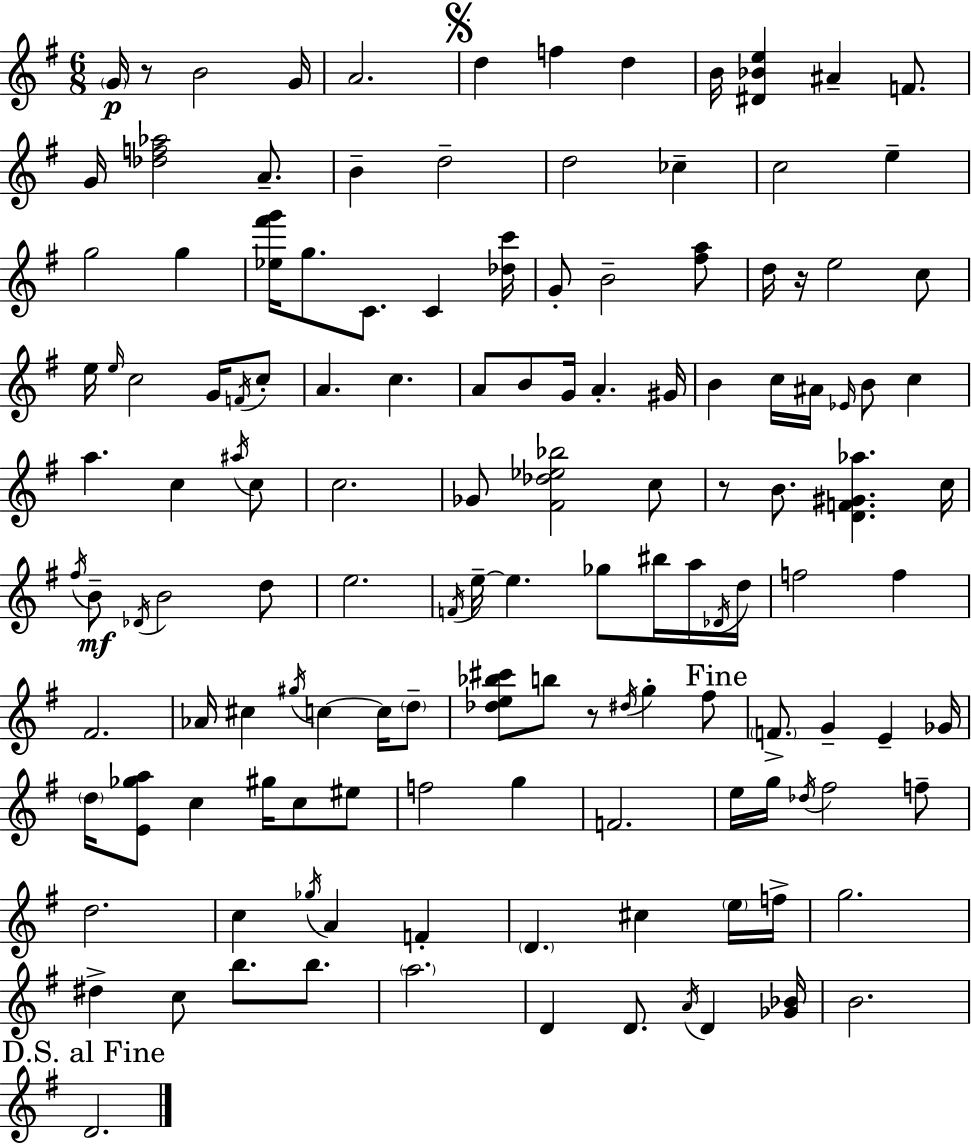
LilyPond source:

{
  \clef treble
  \numericTimeSignature
  \time 6/8
  \key g \major
  \parenthesize g'16\p r8 b'2 g'16 | a'2. | \mark \markup { \musicglyph "scripts.segno" } d''4 f''4 d''4 | b'16 <dis' bes' e''>4 ais'4-- f'8. | \break g'16 <des'' f'' aes''>2 a'8.-- | b'4-- d''2-- | d''2 ces''4-- | c''2 e''4-- | \break g''2 g''4 | <ees'' fis''' g'''>16 g''8. c'8. c'4 <des'' c'''>16 | g'8-. b'2-- <fis'' a''>8 | d''16 r16 e''2 c''8 | \break e''16 \grace { e''16 } c''2 g'16 \acciaccatura { f'16 } c''8-. | a'4. c''4. | a'8 b'8 g'16 a'4.-. gis'16 | b'4 c''16 ais'16 \grace { ees'16 } b'8 c''4 | \break a''4. c''4 \acciaccatura { ais''16 } c''8 | c''2. | ges'8 <fis' des'' ees'' bes''>2 c''8 | r8 b'8. <d' f' gis' aes''>4. c''16 | \break \acciaccatura { fis''16 } b'8--\mf \acciaccatura { des'16 } b'2 d''8 | e''2. | \acciaccatura { f'16 } e''16--~ e''4. ges''8 bis''16 a''16 \acciaccatura { des'16 } d''16 | f''2 f''4 | \break fis'2. | aes'16 cis''4 \acciaccatura { gis''16 } c''4~ c''16 \parenthesize d''8-- | <des'' e'' bes'' cis'''>8 b''8 r8 \acciaccatura { dis''16 } g''4-. fis''8 | \once \override Score.RehearsalMark.break-visibility = #begin-of-line-invisible \once \override Score.RehearsalMark.self-alignment-X = #RIGHT \mark "Fine" \parenthesize f'8.-> g'4-- e'4-- ges'16 | \break \parenthesize d''16 <e' ges'' a''>8 c''4 gis''16 c''8 eis''8 | f''2 g''4 | f'2. | e''16 g''16 \acciaccatura { des''16 } fis''2 f''8-- | \break d''2. | c''4 \acciaccatura { ges''16 } a'4 f'4-. | \parenthesize d'4. cis''4 \parenthesize e''16 f''16-> | g''2. | \break dis''4-> c''8 b''8. b''8. | \parenthesize a''2. | d'4 d'8. \acciaccatura { a'16 } d'4 <ges' bes'>16 | b'2. | \break d'2. | \once \override Score.RehearsalMark.break-visibility = #begin-of-line-invisible \once \override Score.RehearsalMark.self-alignment-X = #RIGHT \mark "D.S. al Fine" \bar "|."
}